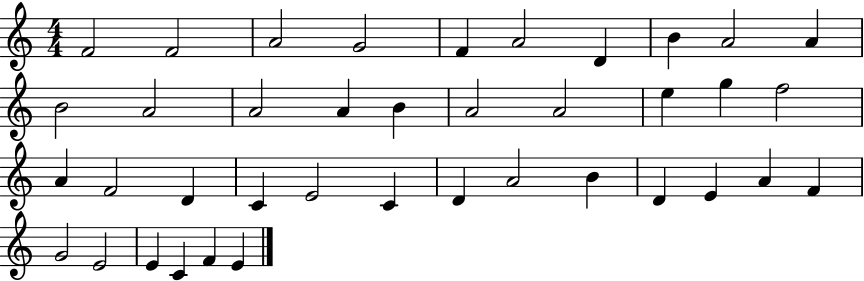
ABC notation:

X:1
T:
M:4/4
L:1/8
K:C
F4 F4 | A4 G4 | F2 A4 D2 | B2 A4 A2 |
B4 A4 | A4 A2 B2 | A4 A4 | e2 g2 f4 |
A2 F4 D2 | C2 E4 C2 | D2 A4 B2 | D2 E2 A2 F2 |
G4 E4 | E2 C2 F2 E2 |]